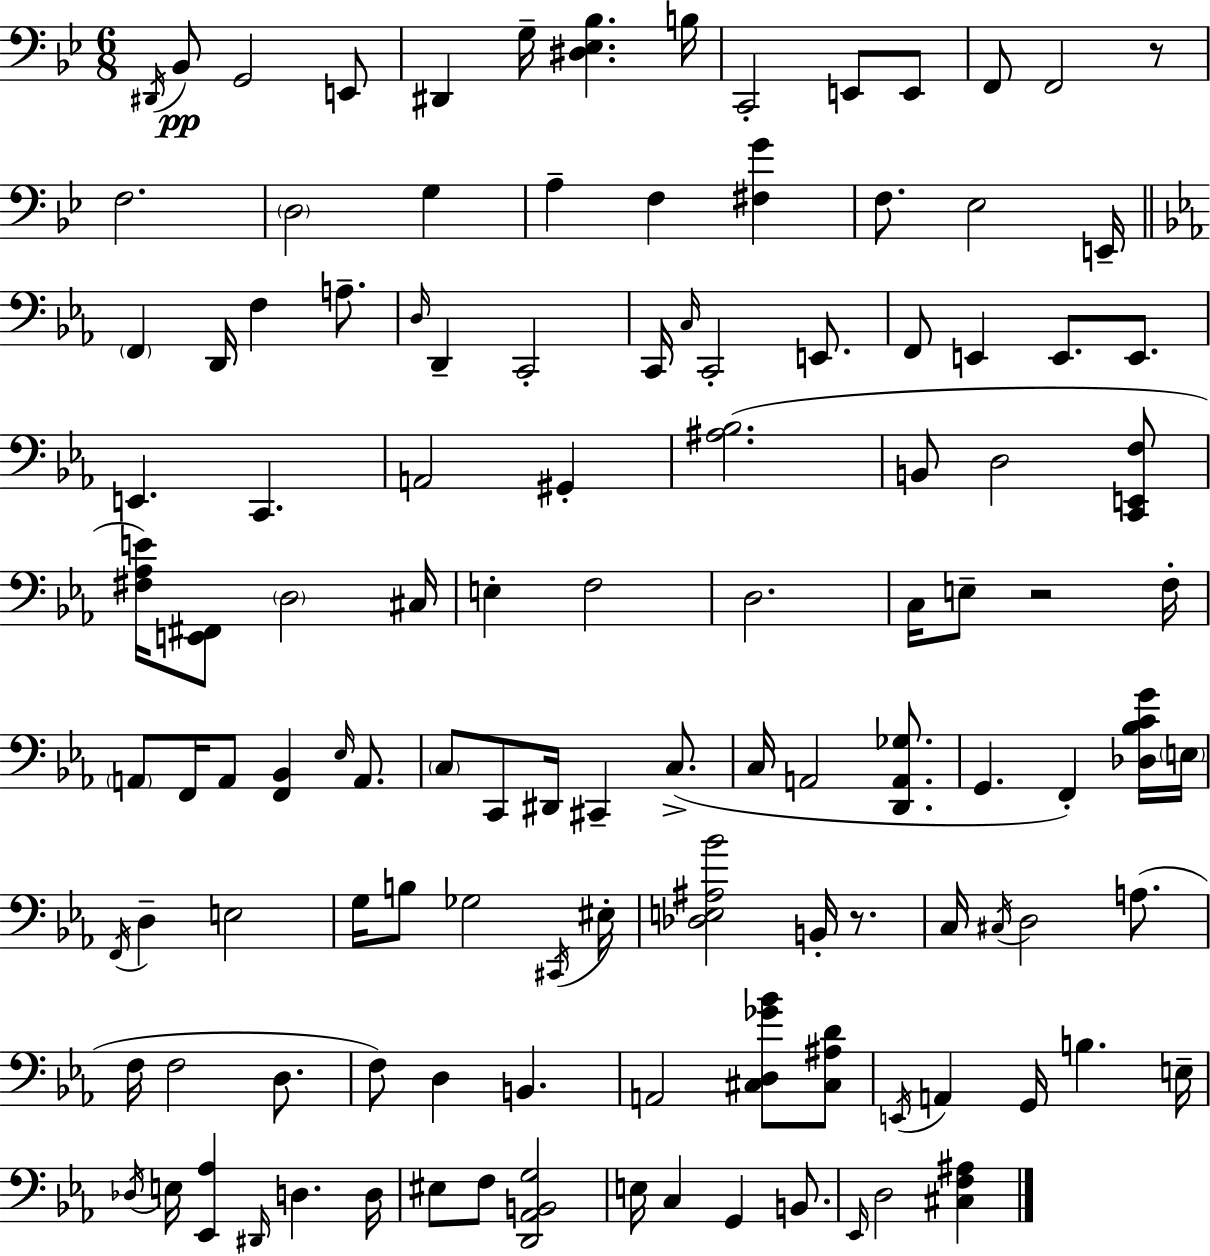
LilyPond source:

{
  \clef bass
  \numericTimeSignature
  \time 6/8
  \key g \minor
  \acciaccatura { dis,16 }\pp bes,8 g,2 e,8 | dis,4 g16-- <dis ees bes>4. b16 | c,2-. e,8 e,8 | f,8 f,2 r8 | \break f2. | \parenthesize d2 g4 | a4-- f4 <fis g'>4 | f8. ees2 e,16-- | \break \bar "||" \break \key ees \major \parenthesize f,4 d,16 f4 a8.-- | \grace { d16 } d,4-- c,2-. | c,16 \grace { c16 } c,2-. e,8. | f,8 e,4 e,8. e,8. | \break e,4. c,4. | a,2 gis,4-. | <ais bes>2.( | b,8 d2 <c, e, f>8 | \break <fis aes e'>16) <e, fis,>8 \parenthesize d2 cis16 | e4-. f2 | d2. | c16 e8-- r2 f16-. | \break \parenthesize a,8 f,16 a,8 <f, bes,>4 \grace { ees16 } a,8. | \parenthesize c8 c,8 dis,16 cis,4-- c8.->( | c16 a,2 <d, a, ges>8. | g,4. f,4-.) <des bes c' g'>16 \parenthesize e16 | \break \acciaccatura { f,16 } d4-- e2 | g16 b8 ges2 \acciaccatura { cis,16 } eis16-. | <des e ais bes'>2 b,16-. r8. | c16 \acciaccatura { cis16 } d2 a8.( | \break f16 f2 d8. | f8) d4 b,4. | a,2 <cis d ges' bes'>8 <cis ais d'>8 | \acciaccatura { e,16 } a,4 g,16 b4. e16-- | \break \acciaccatura { des16 } e16 <ees, aes>4 \grace { dis,16 } d4. d16 | eis8 f8 <d, aes, b, g>2 | e16 c4 g,4 b,8. | \grace { ees,16 } d2 <cis f ais>4 | \break \bar "|."
}